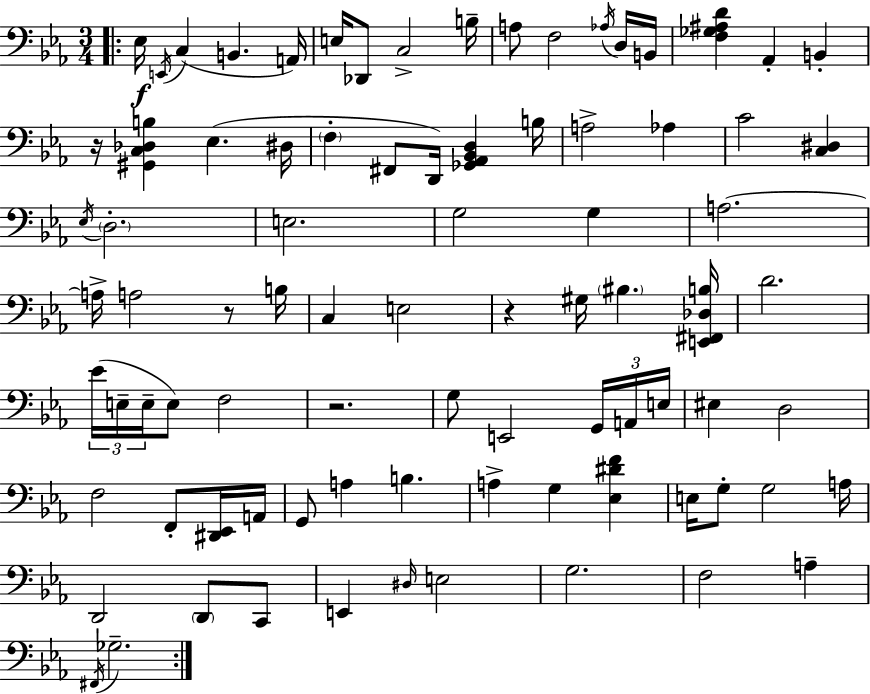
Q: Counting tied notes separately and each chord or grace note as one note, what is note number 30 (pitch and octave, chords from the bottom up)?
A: Eb3